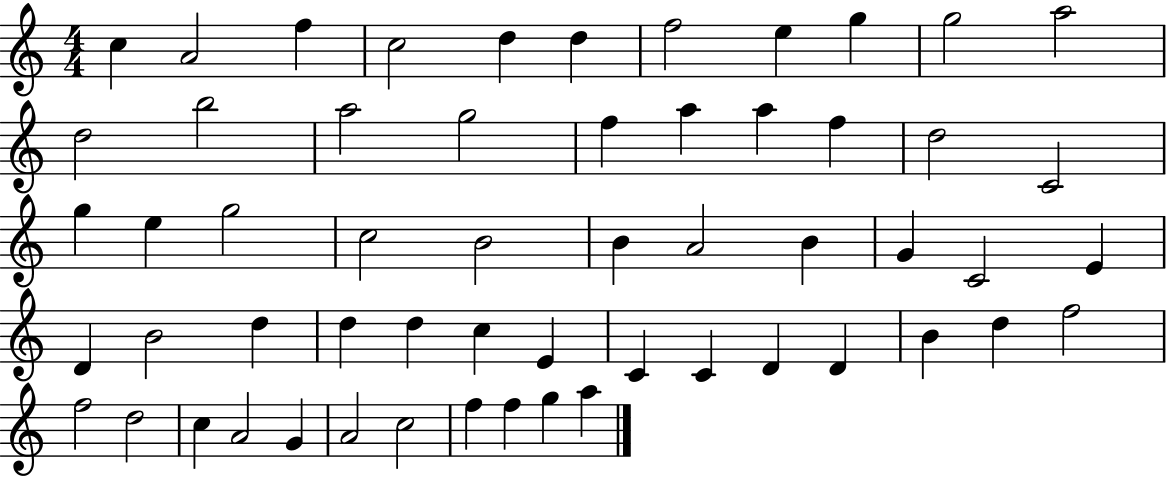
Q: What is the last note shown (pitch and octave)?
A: A5